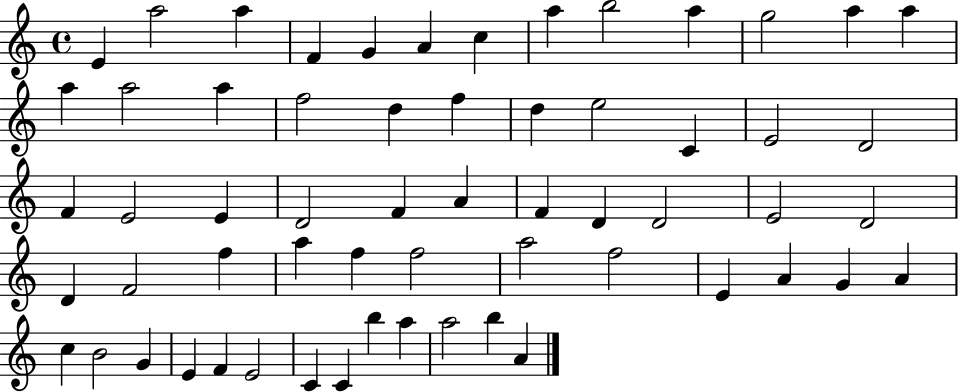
X:1
T:
M:C
L:1/8
K:C
E2 a4 a2 | F2 G2 A2 c2 | a2 b4 a2 | g4 a2 a2 |
a2 a4 a2 | f4 d2 f2 | d2 e4 C2 | E4 D4 |
F2 E4 E2 | D4 F2 A2 | F2 D2 D4 | E4 D4 |
D2 F4 f2 | a2 f2 f4 | a4 f4 | E2 A2 G2 A2 |
c2 B4 G2 | E2 F2 E4 | C2 C2 b2 a2 | a4 b2 A2 |]